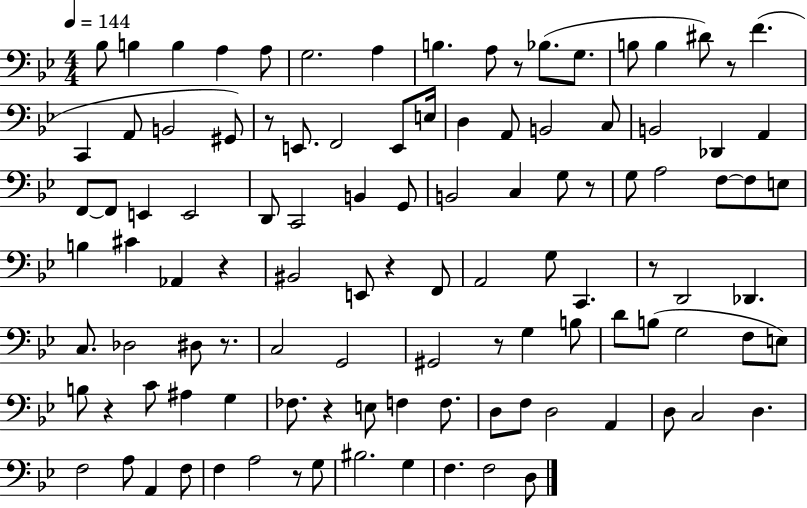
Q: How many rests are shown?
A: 12